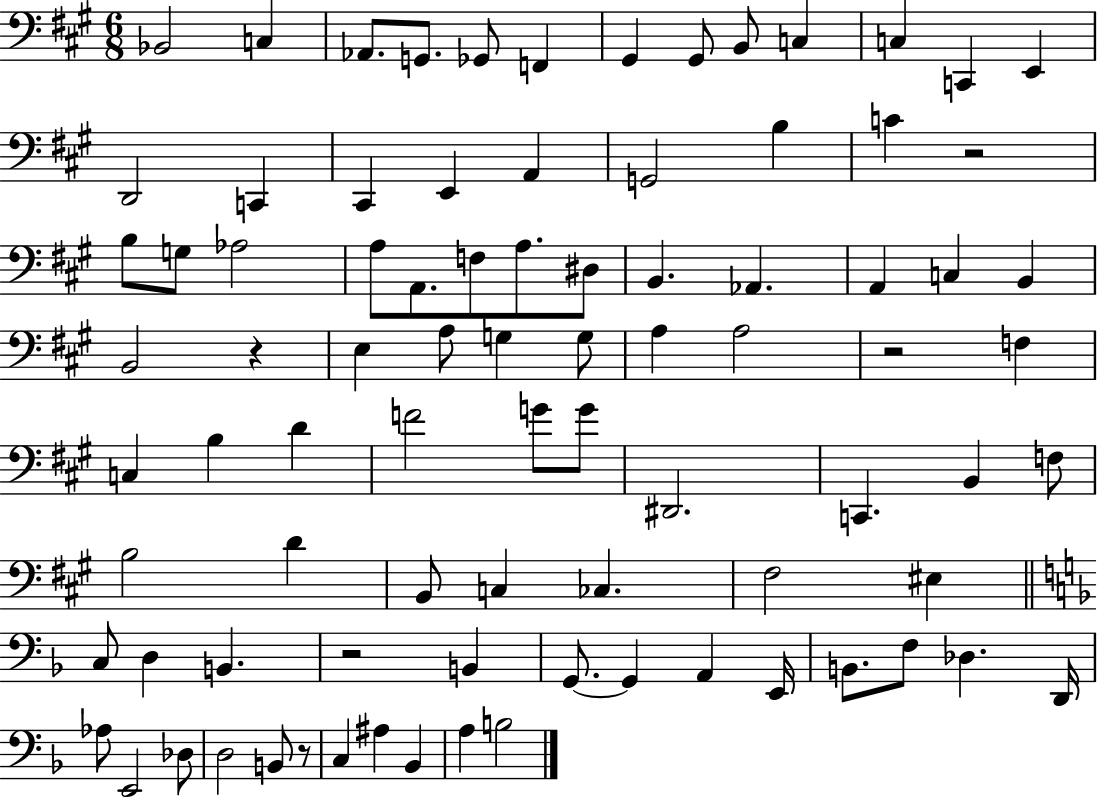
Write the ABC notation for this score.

X:1
T:
M:6/8
L:1/8
K:A clef=bass
_B,,4 =C,2 | _A,,3/2 =G,,3/2 _G,, =F,,2 | G,,2 G,, B,, =C,2 | =C,2 =C,,2 E,,2 |
D,,4 =C,,2 | C,,2 E,,2 A,,2 | =G,,4 B,2 | =C2 z4 |
B, =G, _A,4 | A, A,,3/2 =F, A,3/2 ^D, | B,,3 _A,,3 | A,,2 =C,2 B,,2 |
B,,4 z2 | E,2 A, =G,2 =G, | A,2 A,4 | z4 =F,2 |
=C,2 B,2 D2 | =F4 =G =G | ^D,,6 | =C,,3 B,,2 =F, |
B,4 D2 | B,, =C,2 _C,3 | F,4 ^E,2 ||
K:F clef=bass
C, D,2 =B,,3 | z4 =B,,2 | G,,3/2- G,,2 A,,2 E,,/2 | =B,,3/2 F, _D,3 =D,,/2 |
_A, E,,4 _D, | D,4 =B,, z | C,2 ^A,2 B,,2 | A,2 =B,4 |]